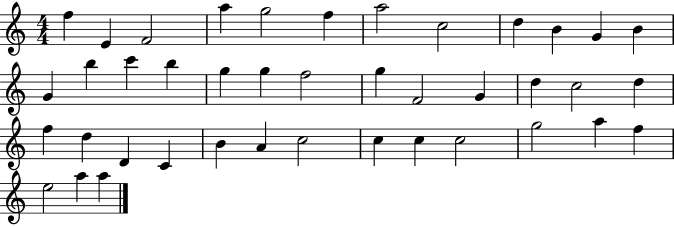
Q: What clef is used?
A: treble